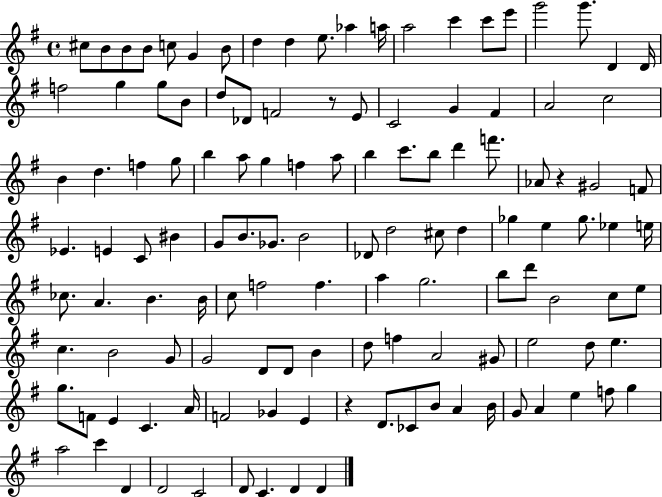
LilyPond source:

{
  \clef treble
  \time 4/4
  \defaultTimeSignature
  \key g \major
  cis''8 b'8 b'8 b'8 c''8 g'4 b'8 | d''4 d''4 e''8. aes''4 a''16 | a''2 c'''4 c'''8 e'''8 | g'''2 g'''8. d'4 d'16 | \break f''2 g''4 g''8 b'8 | d''8 des'8 f'2 r8 e'8 | c'2 g'4 fis'4 | a'2 c''2 | \break b'4 d''4. f''4 g''8 | b''4 a''8 g''4 f''4 a''8 | b''4 c'''8. b''8 d'''4 f'''8. | aes'8 r4 gis'2 f'8 | \break ees'4. e'4 c'8 bis'4 | g'8 b'8. ges'8. b'2 | des'8 d''2 cis''8 d''4 | ges''4 e''4 ges''8. ees''4 e''16 | \break ces''8. a'4. b'4. b'16 | c''8 f''2 f''4. | a''4 g''2. | b''8 d'''8 b'2 c''8 e''8 | \break c''4. b'2 g'8 | g'2 d'8 d'8 b'4 | d''8 f''4 a'2 gis'8 | e''2 d''8 e''4. | \break g''8. f'8 e'4 c'4. a'16 | f'2 ges'4 e'4 | r4 d'8. ces'8 b'8 a'4 b'16 | g'8 a'4 e''4 f''8 g''4 | \break a''2 c'''4 d'4 | d'2 c'2 | d'8 c'4. d'4 d'4 | \bar "|."
}